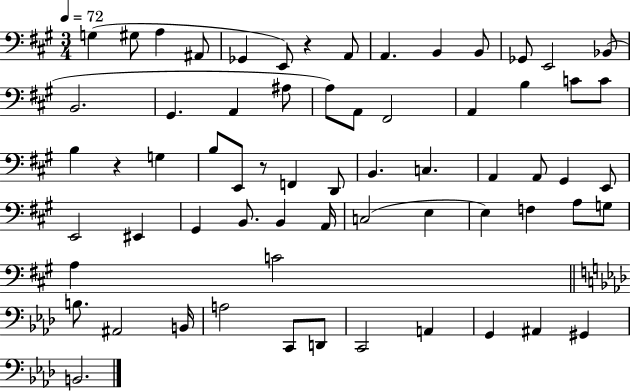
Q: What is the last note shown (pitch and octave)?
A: B2